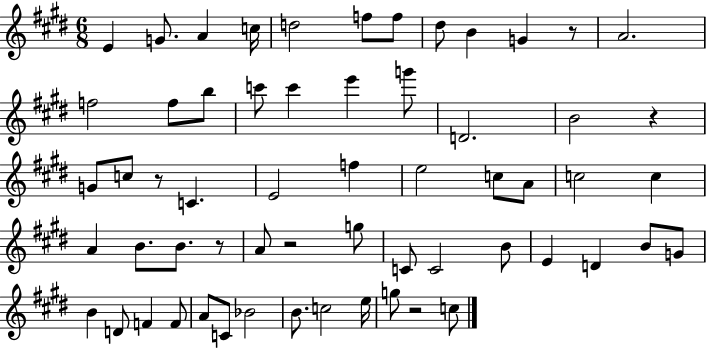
X:1
T:
M:6/8
L:1/8
K:E
E2 =G3/2 A2 =c/2 | =d4 =f =f | d B2 =G2 z | A6 |
=f4 =f b | =c' =c'2 e'2 =g' | =D6 | B4 z2 |
=G =c z =C3 | E4 =f2 | e4 =c A | =c4 =c2 |
A2 B3/2 B3/2 z | A z4 =g | =C =C4 B | E2 =D2 B =G |
B2 =D =F2 =F | A =C _B4 | B3/2 =c4 e/2 | =g z4 =c |]